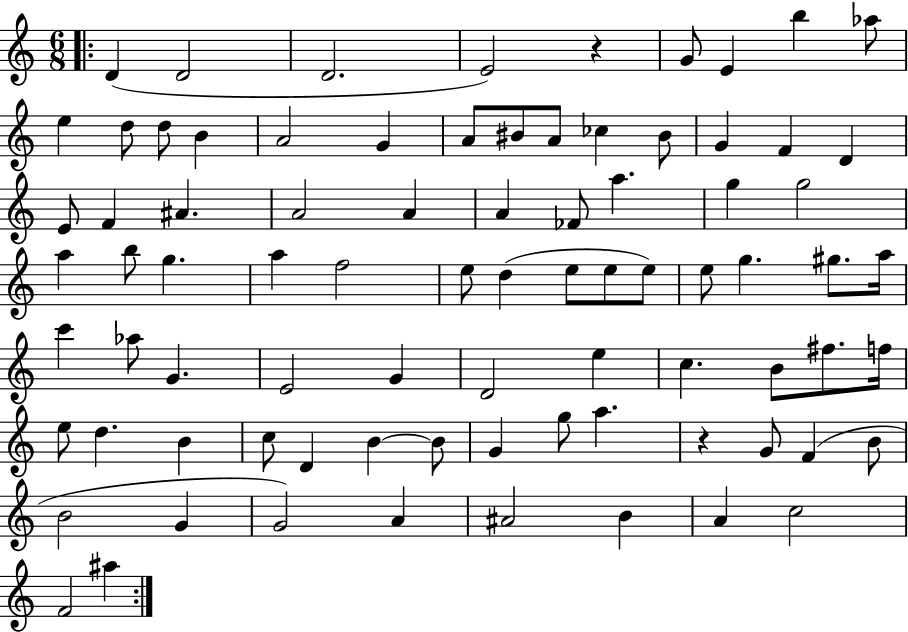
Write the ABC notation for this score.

X:1
T:
M:6/8
L:1/8
K:C
|: (D2 D4 | D6 | E4) z2 | G E2 b2 _a |
e2 d d B2 | A4 G2 | A ^B A _c2 ^B | G2 F2 D2 |
E F2 ^A3 | A4 A2 | A2 _F a3 | g2 g4 |
a2 b g3 | a2 f4 | e (d2 e e e) | e g3 ^g3/2 a/2 |
c'2 _a G3 | E4 G2 | D4 e2 | c3 B ^f3/2 =f/2 |
e d3 B2 | c D2 B2- B | G2 g a3 | z2 G (F2 B |
B4 G2 | G4) A2 | ^A4 B2 | A2 c4 |
F4 ^a2 :|